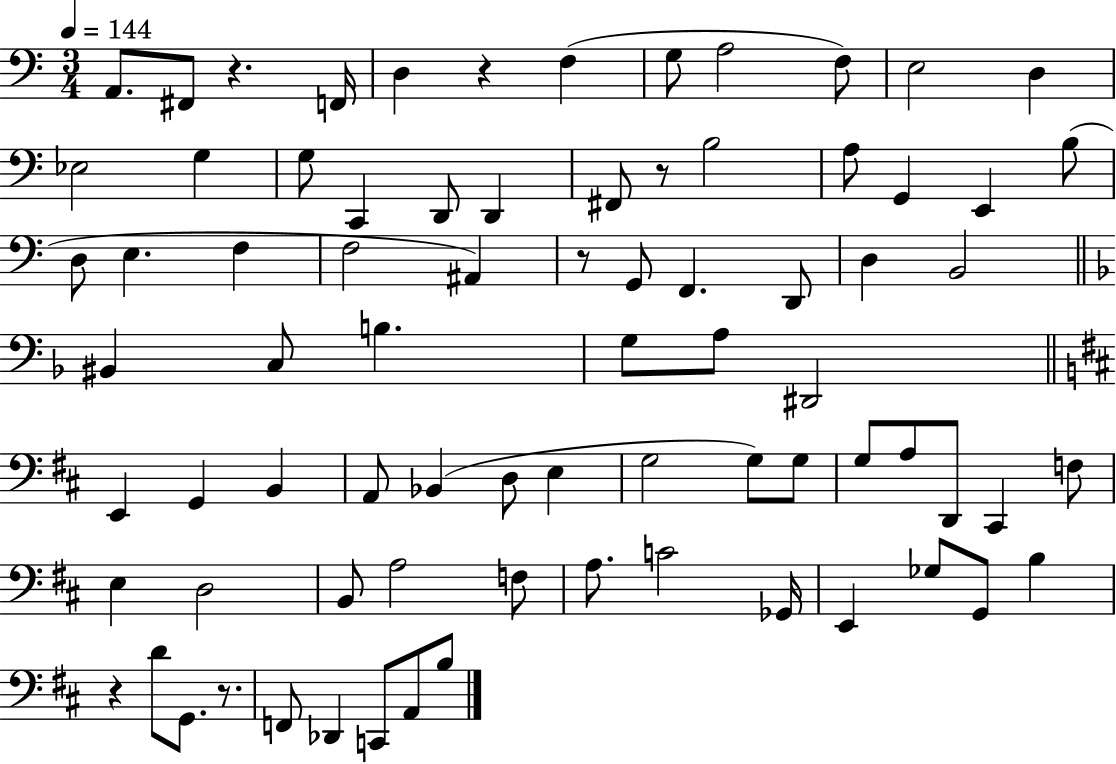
X:1
T:
M:3/4
L:1/8
Q:1/4=144
K:C clef=bass
A,,3/2 ^F,, z3 =F,,/2 | D,2 z2 (F,2 | G, A,4 F,) | E,4 D,2 |
_E,4 G,2 | G, C,,2 D,, D,,2 | ^F,, z B,4 | A, G,,2 E,,2 (B, |
D, E,3 F,2 | F,4 ^A,,2) | z G,, F,,3 D,, | D,2 B,,4 ||
K:Dm clef=bass
^B,,2 C, =B,3 | G, A, ^D,,4 ||
K:D clef=bass
E,,2 G,,2 B,,2 | A,, (_B,,2 D, E,2 | G,4 G,) G, | G, A, D,, C,,2 =F, |
E,2 D,4 | B,, A,4 =F, | A,3/2 =C4 _G,,/2 | E,,2 _G, =G,, B,2 |
z2 D G,,3/2 z3/2 | =F,, _D,,2 =C,, A,, B, |]